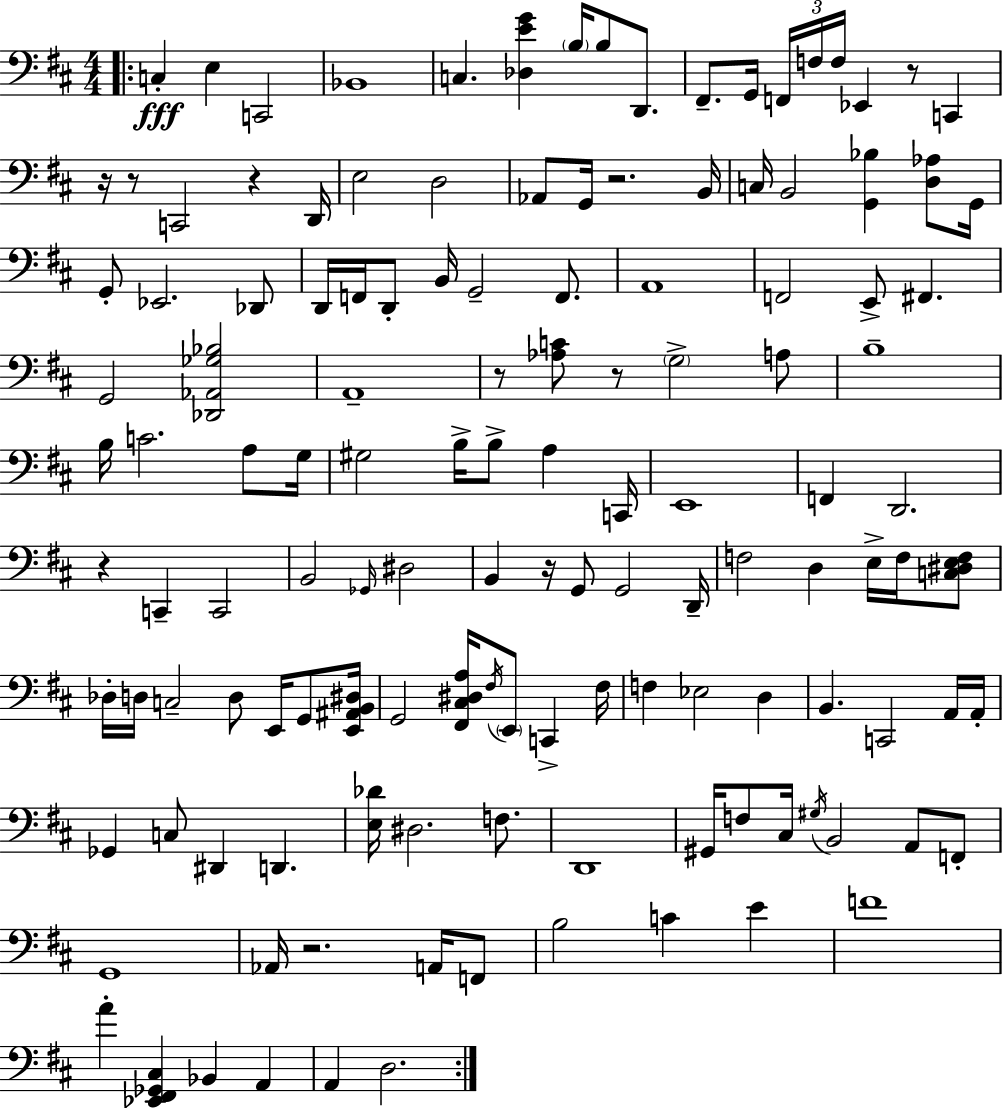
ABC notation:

X:1
T:
M:4/4
L:1/8
K:D clef=bass
|: !fff!.=C,2 E,2 =C,,4 | _B,,8 | =C,3 [_D,EG]2 B,/2 B, =D,,3/2 | !tenuto!F,,3/2 G,,/2 (3=F,,/2 =F,/2 =F,/2 _E,,2 z =C,,2 |
z/2 z =C,,4 z2 D,,/2 | E,4 D,4 | _A,, G,,/2 z6 B,,/2 | =C,/2 B,,4 [G,,_B,]2 [D,_A,] G,,/2 |
.G,, _E,,6 _D,, | D,,/2 =F,,/2 .D,, B,,/2 !tenuto!G,,4 =F,,3/2 | A,,8 | =F,,4 !accent!E,, ^F,,3 |
G,,4 [_D,,_A,,_G,_B,]4 | !tenuto!A,,8 | z [_A,=C] z !accent!G,4 =A, | !tenuto!B,8 |
B,/2 =C6 A, G,/2 | ^G,4 !accent!B,/2 !accent!B, A,2 =C,,/2 | E,,8 | =F,,2 D,,6 |
z2 !tenuto!=C,,2 =C,,4 | B,,4 {_G,,/2} ^D,4 | B,,2 z/2 G,, G,,4 !tenuto!D,,/2 | =F,4 D,2 !accent!E,/2 =F,/2 [=C,^D,E,=F,] |
._D,/2 =D,/2 !tenuto!=C,4 =D, E,,/2 G,, [E,,^A,,B,,^D,]/2 | G,,4 [F,,C,^D,A,]/2 {/F,/2} E,, !accent!=C,,2 F,/2 | =F,2 _E,4 D,2 | B,,3 =C,,4 A,,/2 .A,,/2 |
_G,,2 =C, ^D,,2 =D,,3 | [E,_D]/2 ^D,6 =F,3/2 | D,,8 | ^G,,/2 =F, C,/2 {/^G,/2} B,,4 A,, .=F,, |
G,,8 | _A,,/2 z6 =A,,/2 =F,, | B,4 =C2 E2 | =F8 |
.A2 [_E,,F,,_G,,C,]2 _B,,2 A,,2 | A,,2 D,6 :|